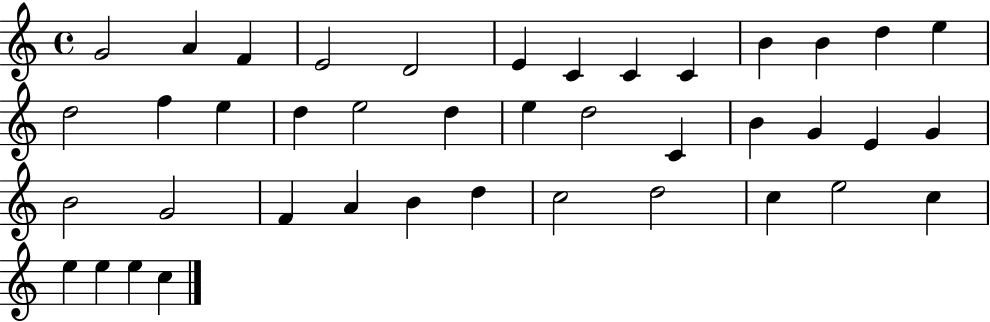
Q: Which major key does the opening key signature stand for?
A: C major